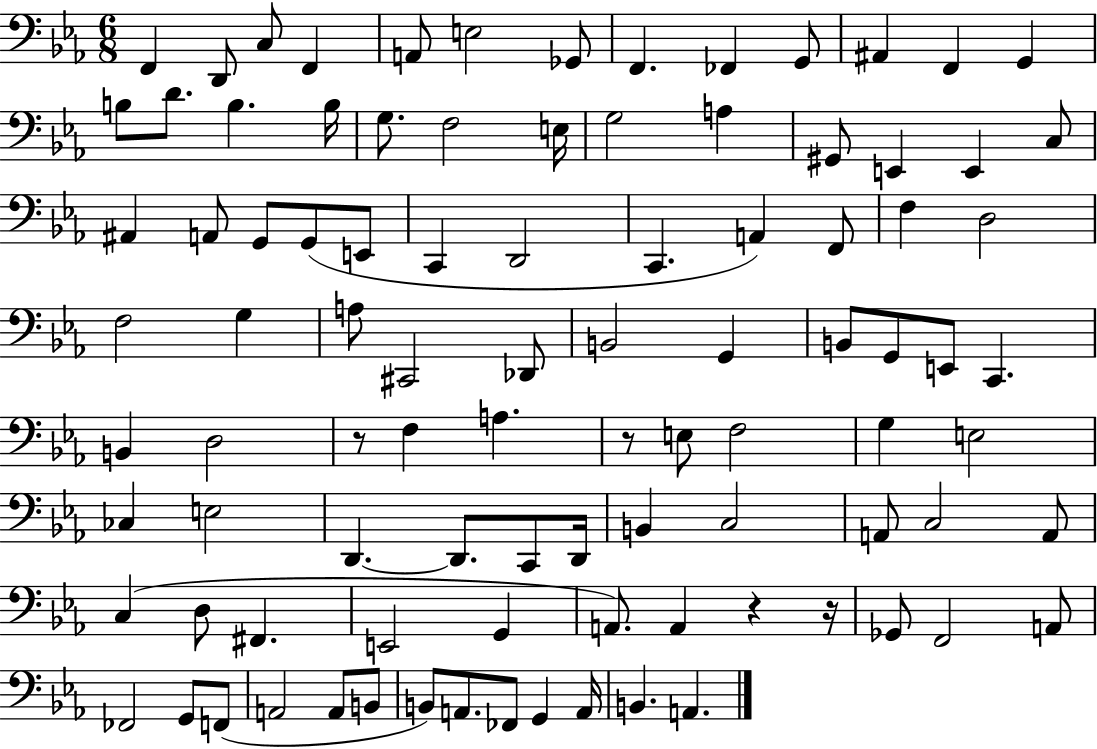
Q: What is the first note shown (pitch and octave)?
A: F2